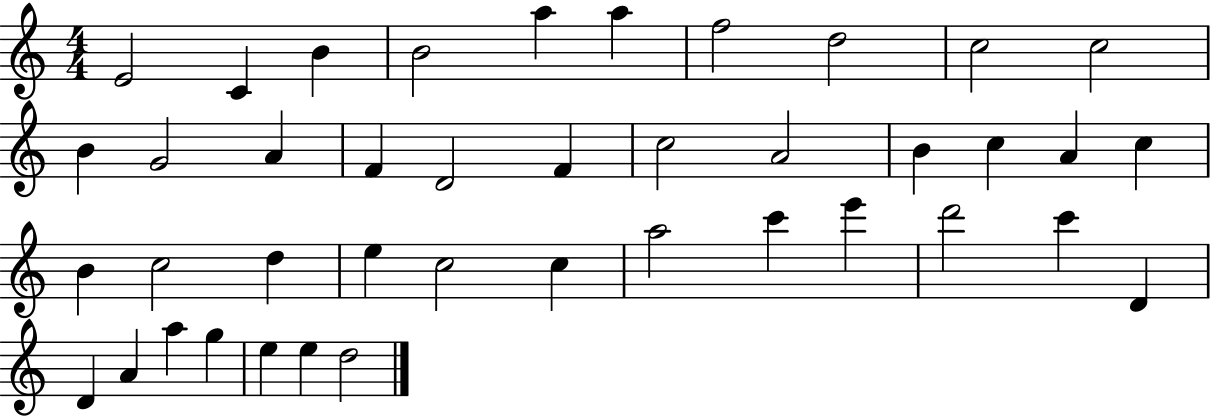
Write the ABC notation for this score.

X:1
T:
M:4/4
L:1/8
K:C
E4 C2 B2 | B4 a2 a2 | f4 d4 | c4 c4 |
B2 G4 A2 | F2 D4 F2 | c4 A4 | B2 c2 A2 c2 |
B2 c4 d2 | e2 c4 c2 | a4 c'2 e'2 | d'4 c'2 D2 |
D2 A2 a2 g2 | e2 e2 d4 |]